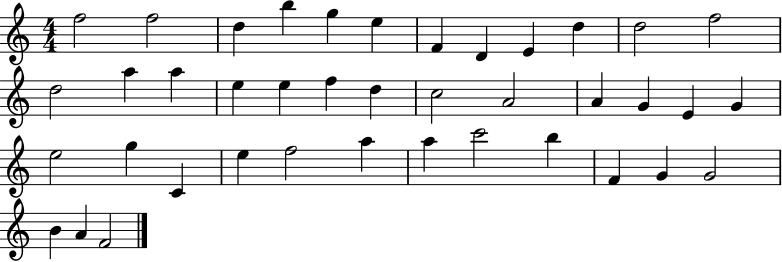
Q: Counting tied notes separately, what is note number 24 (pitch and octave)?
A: E4